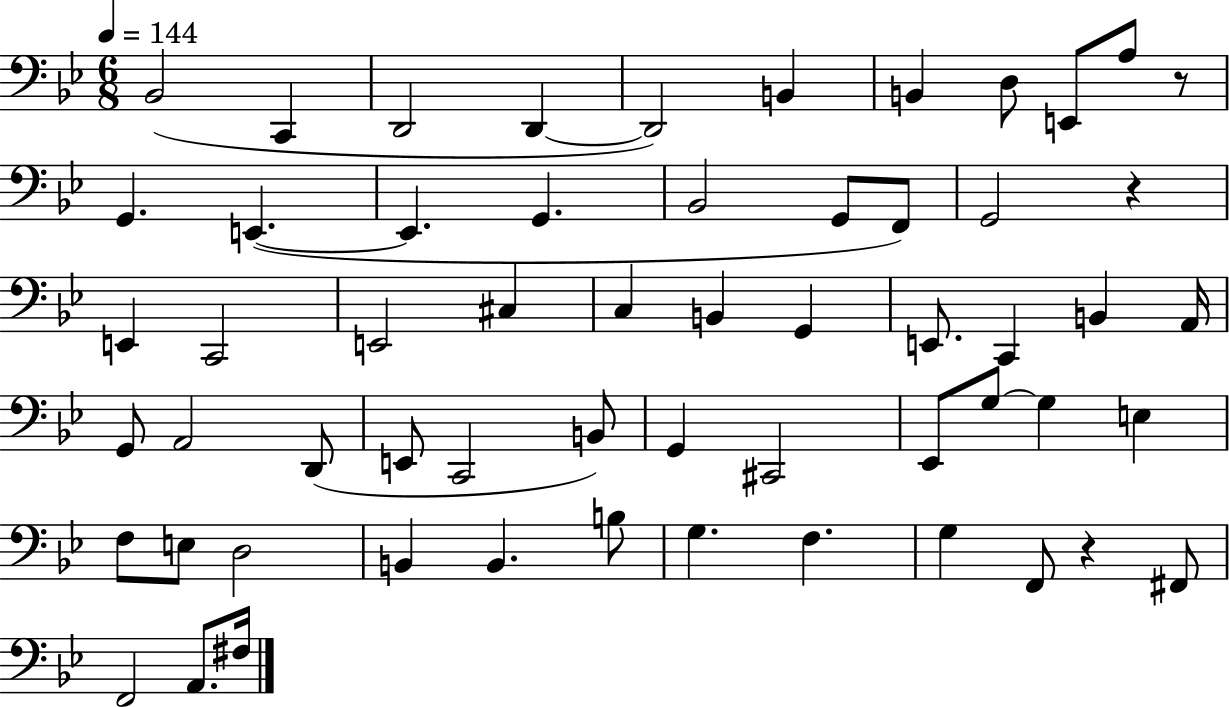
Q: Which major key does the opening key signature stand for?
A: Bb major